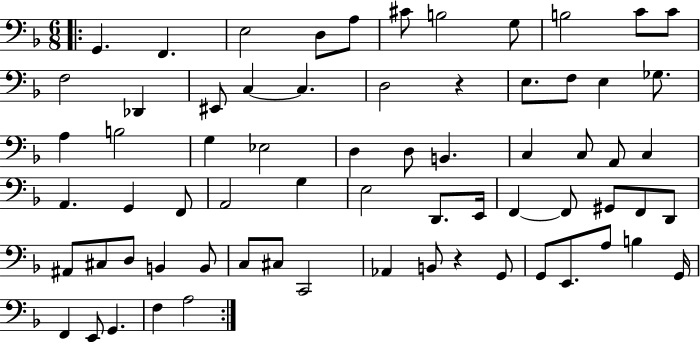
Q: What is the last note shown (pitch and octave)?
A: A3